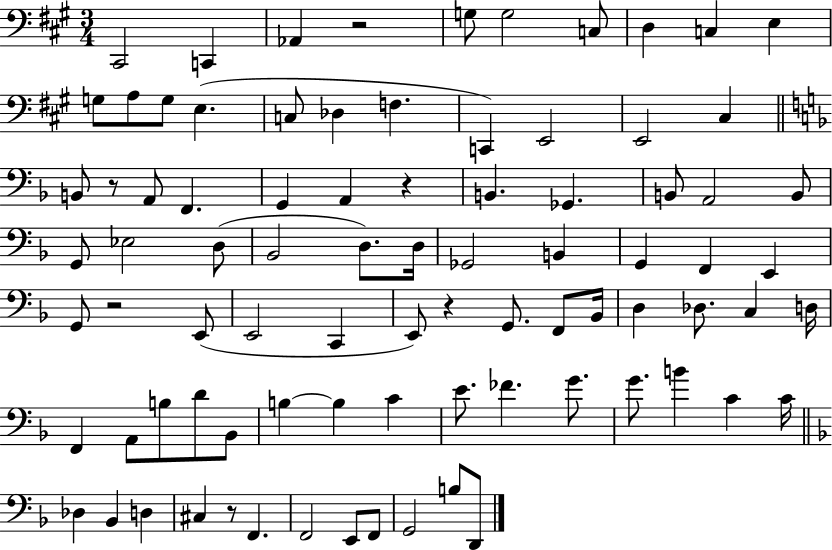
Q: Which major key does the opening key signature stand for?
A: A major